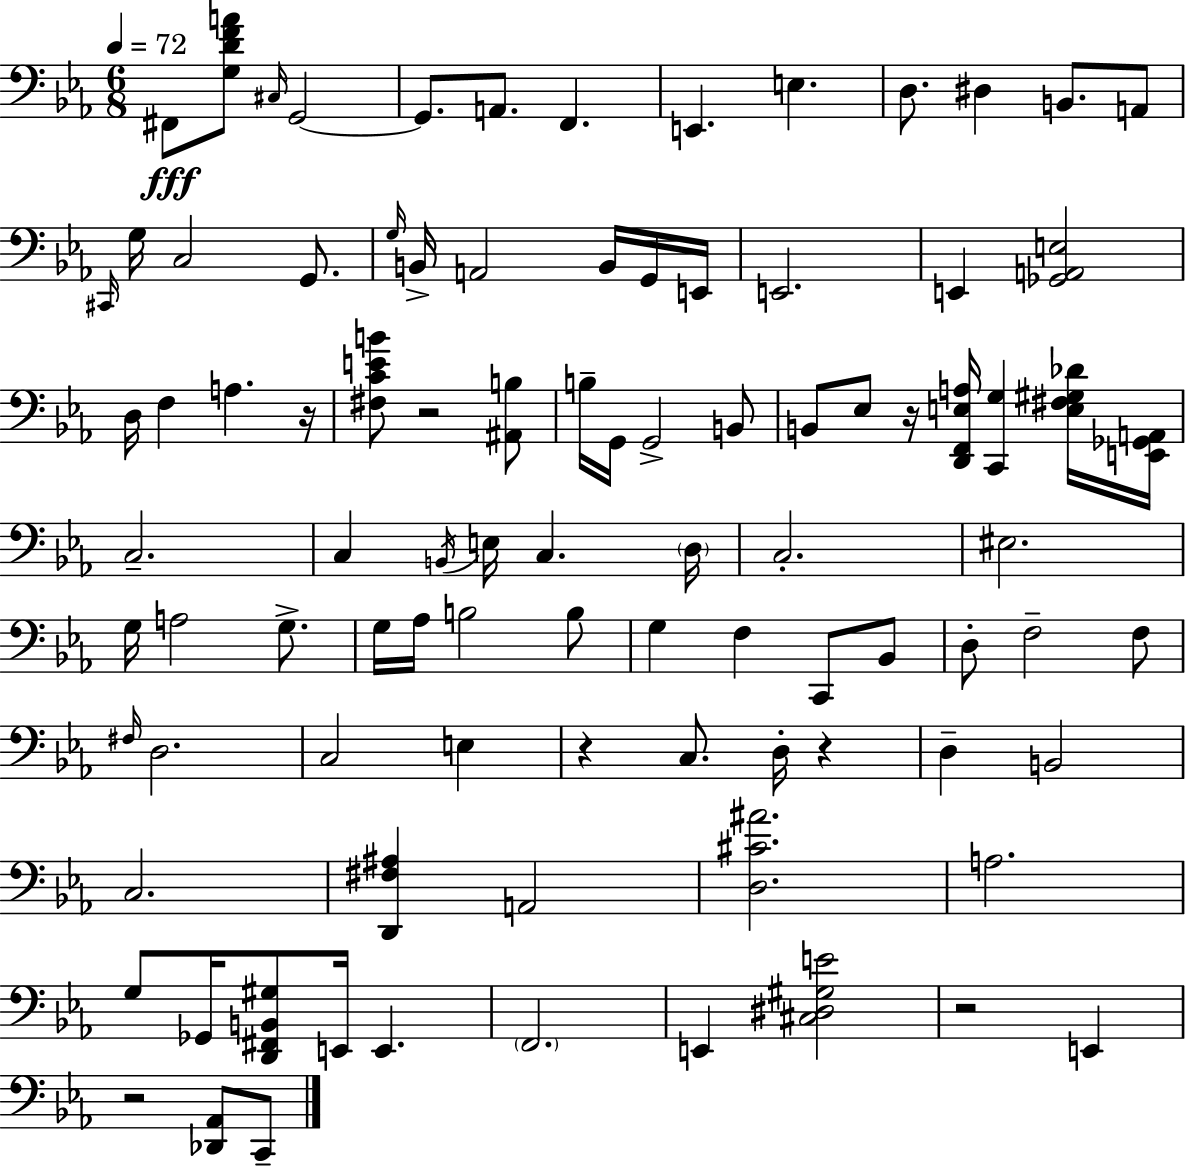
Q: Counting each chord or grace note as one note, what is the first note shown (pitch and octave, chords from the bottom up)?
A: F#2